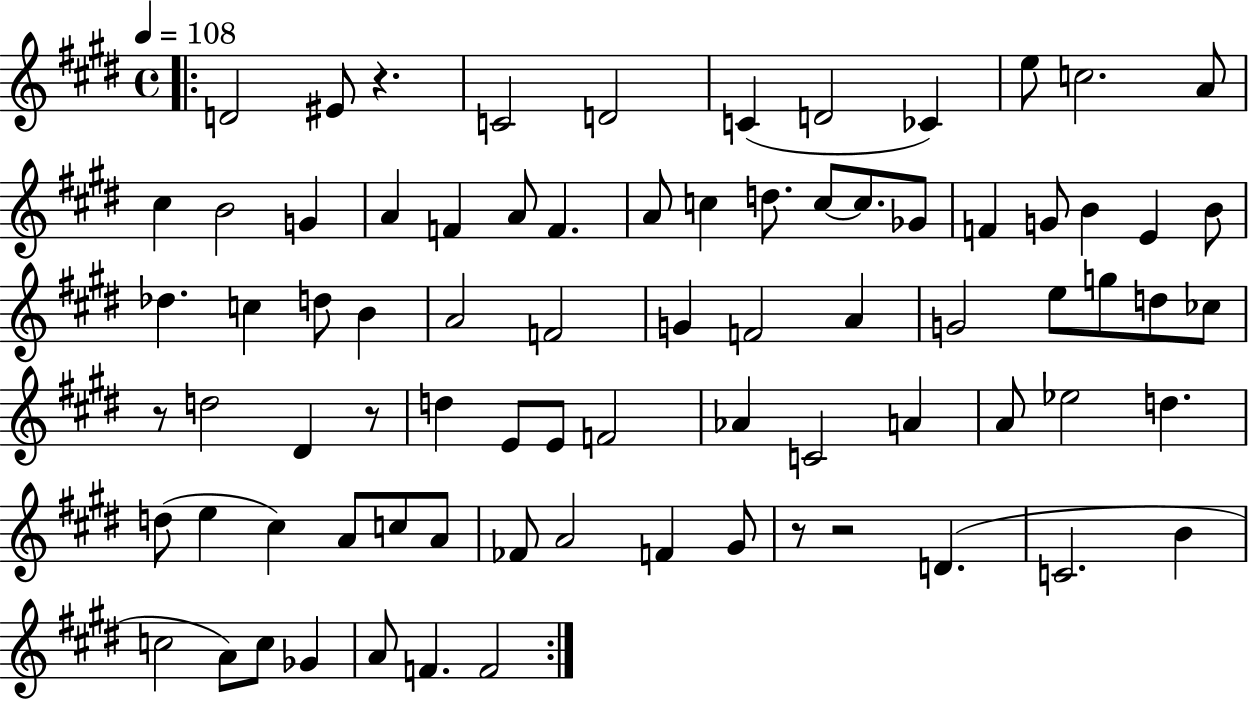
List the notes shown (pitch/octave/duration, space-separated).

D4/h E#4/e R/q. C4/h D4/h C4/q D4/h Cb4/q E5/e C5/h. A4/e C#5/q B4/h G4/q A4/q F4/q A4/e F4/q. A4/e C5/q D5/e. C5/e C5/e. Gb4/e F4/q G4/e B4/q E4/q B4/e Db5/q. C5/q D5/e B4/q A4/h F4/h G4/q F4/h A4/q G4/h E5/e G5/e D5/e Cb5/e R/e D5/h D#4/q R/e D5/q E4/e E4/e F4/h Ab4/q C4/h A4/q A4/e Eb5/h D5/q. D5/e E5/q C#5/q A4/e C5/e A4/e Fb4/e A4/h F4/q G#4/e R/e R/h D4/q. C4/h. B4/q C5/h A4/e C5/e Gb4/q A4/e F4/q. F4/h